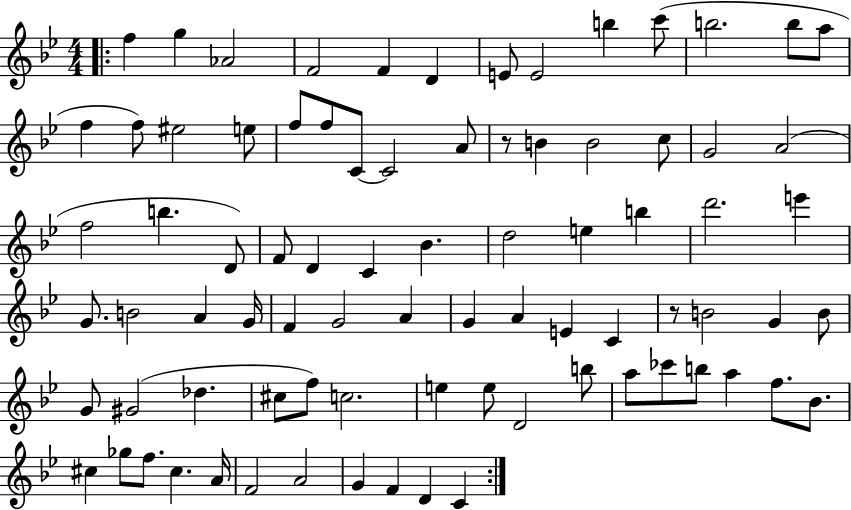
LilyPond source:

{
  \clef treble
  \numericTimeSignature
  \time 4/4
  \key bes \major
  \repeat volta 2 { \bar ".|:" f''4 g''4 aes'2 | f'2 f'4 d'4 | e'8 e'2 b''4 c'''8( | b''2. b''8 a''8 | \break f''4 f''8) eis''2 e''8 | f''8 f''8 c'8~ c'2 a'8 | r8 b'4 b'2 c''8 | g'2 a'2( | \break f''2 b''4. d'8) | f'8 d'4 c'4 bes'4. | d''2 e''4 b''4 | d'''2. e'''4 | \break g'8. b'2 a'4 g'16 | f'4 g'2 a'4 | g'4 a'4 e'4 c'4 | r8 b'2 g'4 b'8 | \break g'8 gis'2( des''4. | cis''8 f''8) c''2. | e''4 e''8 d'2 b''8 | a''8 ces'''8 b''8 a''4 f''8. bes'8. | \break cis''4 ges''8 f''8. cis''4. a'16 | f'2 a'2 | g'4 f'4 d'4 c'4 | }
}